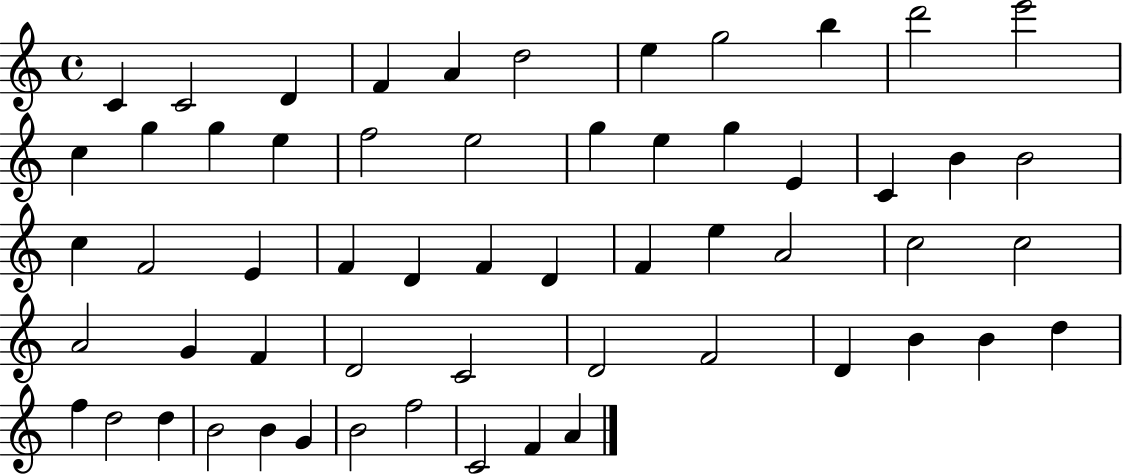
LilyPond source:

{
  \clef treble
  \time 4/4
  \defaultTimeSignature
  \key c \major
  c'4 c'2 d'4 | f'4 a'4 d''2 | e''4 g''2 b''4 | d'''2 e'''2 | \break c''4 g''4 g''4 e''4 | f''2 e''2 | g''4 e''4 g''4 e'4 | c'4 b'4 b'2 | \break c''4 f'2 e'4 | f'4 d'4 f'4 d'4 | f'4 e''4 a'2 | c''2 c''2 | \break a'2 g'4 f'4 | d'2 c'2 | d'2 f'2 | d'4 b'4 b'4 d''4 | \break f''4 d''2 d''4 | b'2 b'4 g'4 | b'2 f''2 | c'2 f'4 a'4 | \break \bar "|."
}